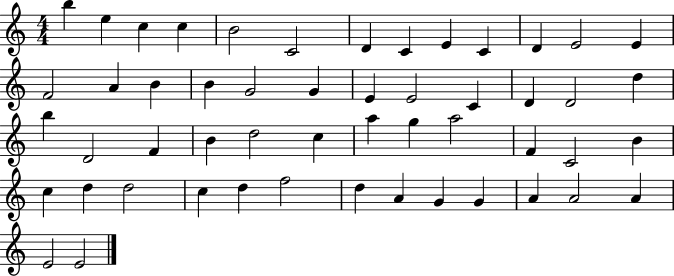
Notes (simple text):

B5/q E5/q C5/q C5/q B4/h C4/h D4/q C4/q E4/q C4/q D4/q E4/h E4/q F4/h A4/q B4/q B4/q G4/h G4/q E4/q E4/h C4/q D4/q D4/h D5/q B5/q D4/h F4/q B4/q D5/h C5/q A5/q G5/q A5/h F4/q C4/h B4/q C5/q D5/q D5/h C5/q D5/q F5/h D5/q A4/q G4/q G4/q A4/q A4/h A4/q E4/h E4/h